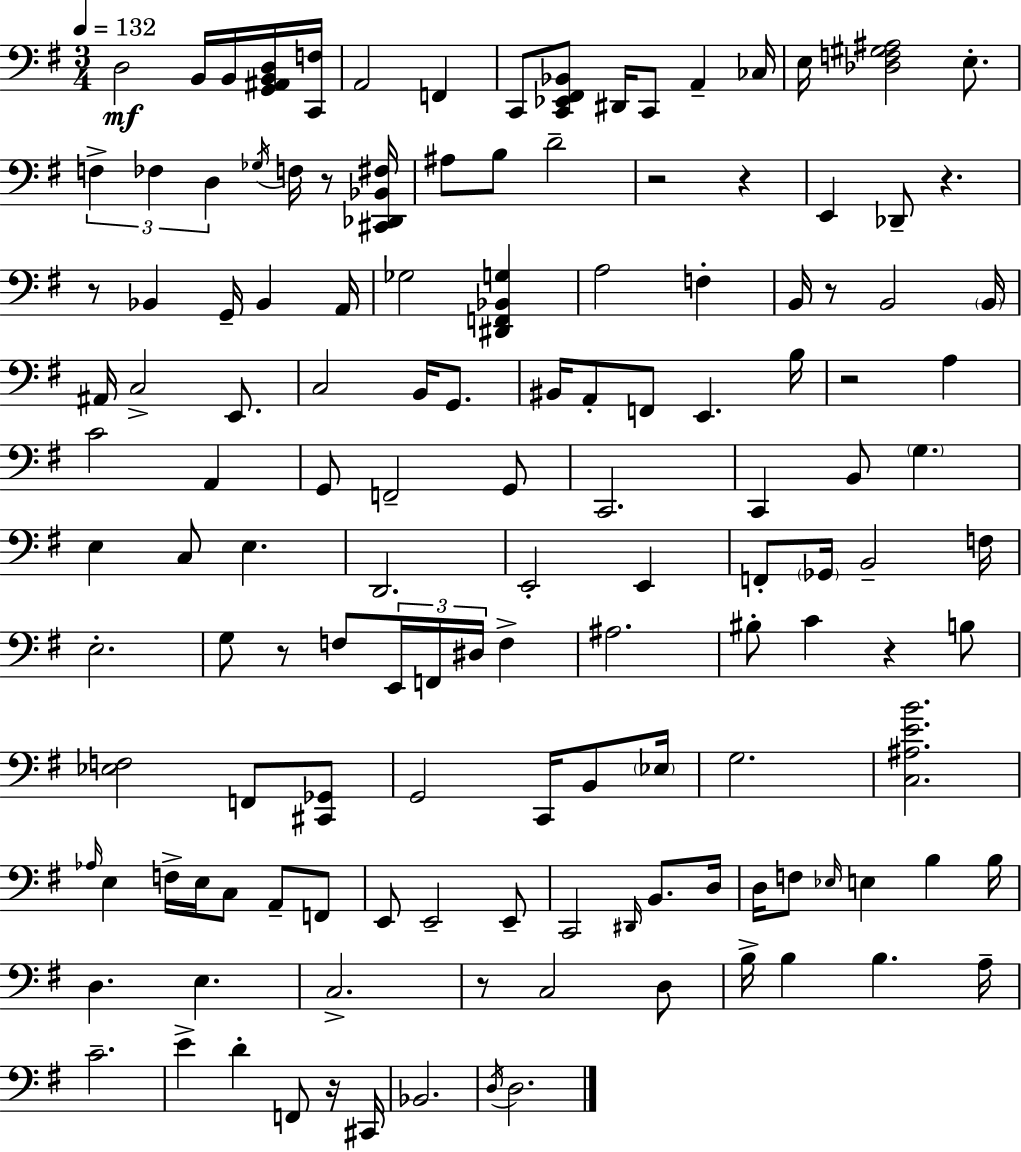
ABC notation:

X:1
T:
M:3/4
L:1/8
Q:1/4=132
K:G clef=bass
!mf!D,4 B,,/2 B,,/2 [G,,^A,,B,,D,]/2 [C,,=F,]/2 | A,,4 =F,,2 | C,, [C,,_E,,F,,_B,,] ^D,,/2 C,, !tenuto!A,,2 _C,/2 | E,/2 [_D,=F,^G,^A,]4 .E,3/2 |
(3!accent!=F,2 _F,2 D,2 {/_G,/2} =F,/2 z [^C,,_D,,_B,,^F,]/2 | ^A, B, !tenuto!D4 | z4 z2 | E,,2 !tenuto!_D,, z3 |
z _B,,2 !tenuto!G,,/2 _B,,2 A,,/2 | _G,4 [^D,,=F,,_B,,=G,]2 | A,4 .=F,2 | B,,/2 z B,,4 B,,/2 |
^A,,/2 !accent!C,4 E,,3/2 | C,4 B,,/2 G,,3/2 | ^B,,/2 .A,, =F,, E,,3 =B,/2 | z4 A,2 |
C4 A,,2 | G,, !tenuto!=F,,4 G,, | C,,6 | C,,2 B,, G,3 |
E,2 C, E,3 | D,,6 | .E,,4 E,,2 | .=F,, _G,,/2 !tenuto!B,,4 =F,/2 |
.E,6 | G, z =F, (3E,,/2 =F,,/2 ^D,/2 !accent!=F,2 | ^A,6 | .^B, C2 z2 =B, |
[_E,=F,]4 =F,, [^C,,_G,,] | G,,4 C,,/2 B,, _E,/2 | G,6 | [C,^A,EB]6 |
{_A,/2} E,2 !accent!=F,/2 E,/2 C, !tenuto!=A,, =F,, | E,, !tenuto!E,,4 !tenuto!E,, | C,,4 {^D,,/2} B,,3/2 =D,/2 | D,/2 =F, {_E,/2} =E,2 B,2 B,/2 |
D,3 E,3 | !accent!C,6 | z C,4 D, | !accent!B,/2 B,2 B,3 !tenuto!A,/2 |
!tenuto!C6 | !accent!E2 .D2 =F,, z/2 ^C,,/2 | _B,,6 | {/D,/2} D,6 |]